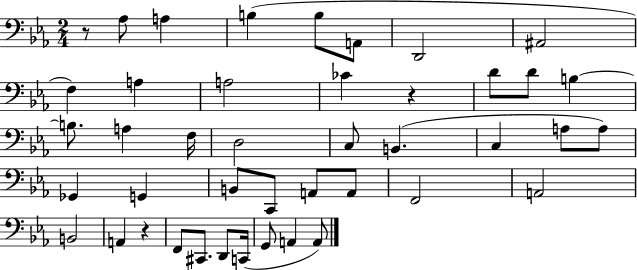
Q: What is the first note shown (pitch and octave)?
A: Ab3